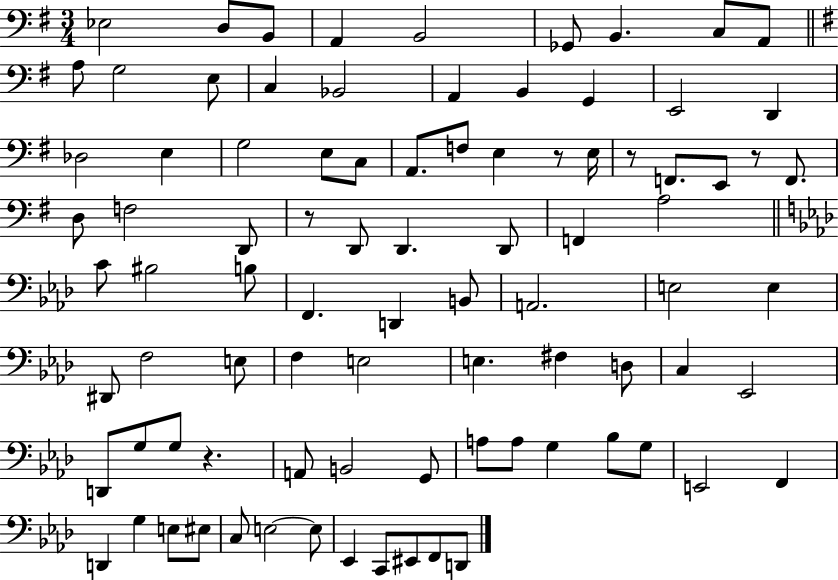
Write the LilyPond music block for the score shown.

{
  \clef bass
  \numericTimeSignature
  \time 3/4
  \key g \major
  ees2 d8 b,8 | a,4 b,2 | ges,8 b,4. c8 a,8 | \bar "||" \break \key g \major a8 g2 e8 | c4 bes,2 | a,4 b,4 g,4 | e,2 d,4 | \break des2 e4 | g2 e8 c8 | a,8. f8 e4 r8 e16 | r8 f,8. e,8 r8 f,8. | \break d8 f2 d,8 | r8 d,8 d,4. d,8 | f,4 a2 | \bar "||" \break \key f \minor c'8 bis2 b8 | f,4. d,4 b,8 | a,2. | e2 e4 | \break dis,8 f2 e8 | f4 e2 | e4. fis4 d8 | c4 ees,2 | \break d,8 g8 g8 r4. | a,8 b,2 g,8 | a8 a8 g4 bes8 g8 | e,2 f,4 | \break d,4 g4 e8 eis8 | c8 e2~ e8 | ees,4 c,8 eis,8 f,8 d,8 | \bar "|."
}